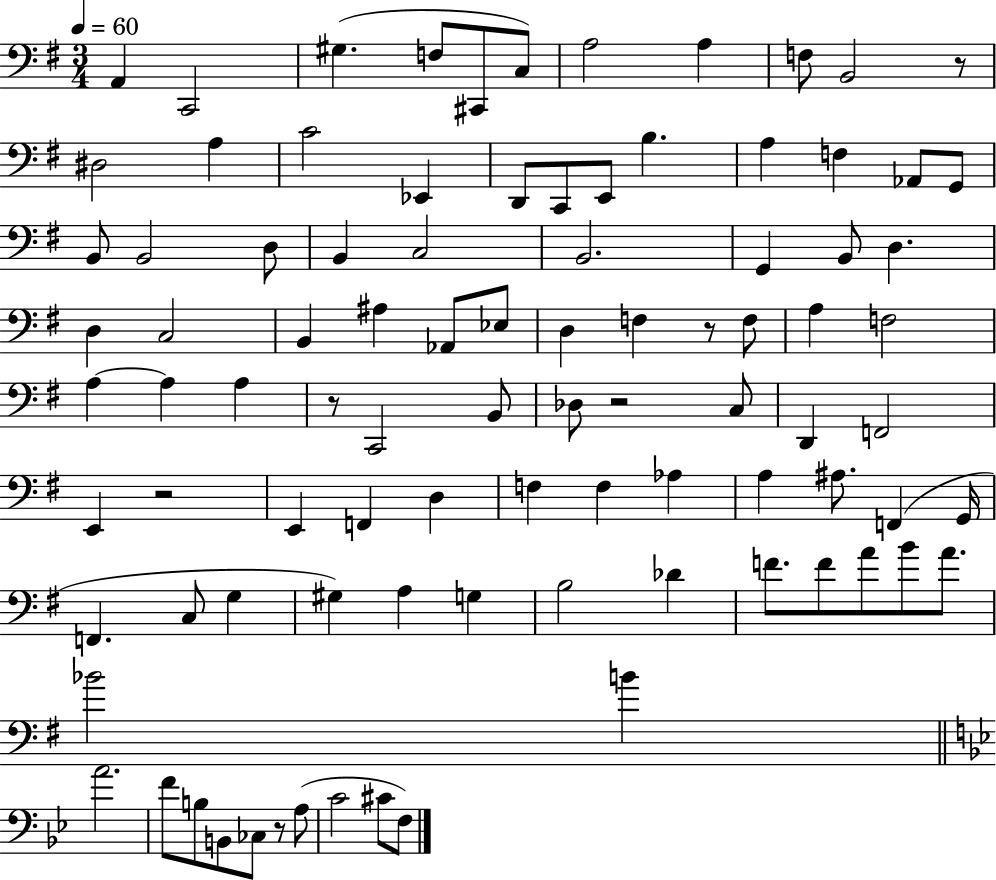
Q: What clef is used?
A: bass